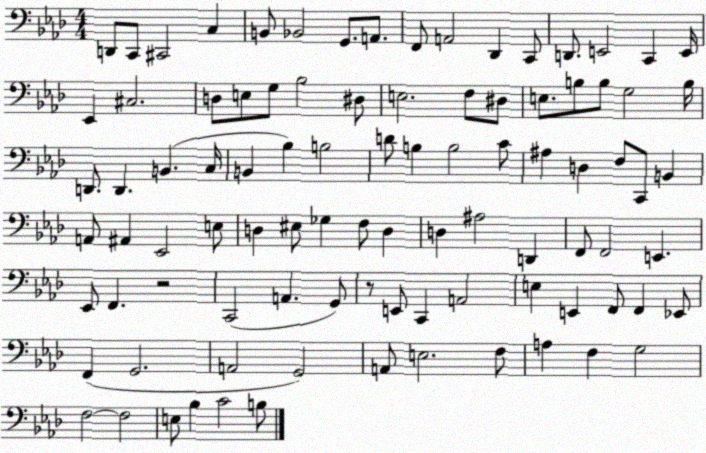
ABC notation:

X:1
T:
M:4/4
L:1/8
K:Ab clef=bass
=D,, C,, ^C,,4 =C,2 | =B,, _B,,4 G,,3/2 =A,,3/2 | F,, =A,,4 D,,2 C,, | =D,,3/2 =E,,4 C,,2 =E,,/2 |
E,,2 ^C,6 | =D, =E, G, B,4 ^D, | =E,6 F, ^D, | =E,3/2 =B, =B, G,4 =B,/2 |
=D,,3/2 =D,,3 (=B,,3 C,/2 | =B,,2 _B,2) =B,4 | =D =B,2 =B,4 C | ^A,2 =D,2 F, C,, =B,,2 |
=A,, ^A,,2 E,,4 =E, | =D,2 ^E, _G,2 F, =D,2 | =D,2 ^A,4 =D,,2 | F,, F,,4 =E,,3 |
E,, F,,3 z4 | (C,,4 =A,,3 G,,) | z =E,, C,,2 =A,,4 | =E,2 =E,,2 F,, F,,2 _E,, |
(F,,2 G,,6 | =A,,4 G,,4) | =A,, =E,6 F, | =A,2 F,2 G,4 |
F,4- F,4 | =E, B,2 C4 =B, |]